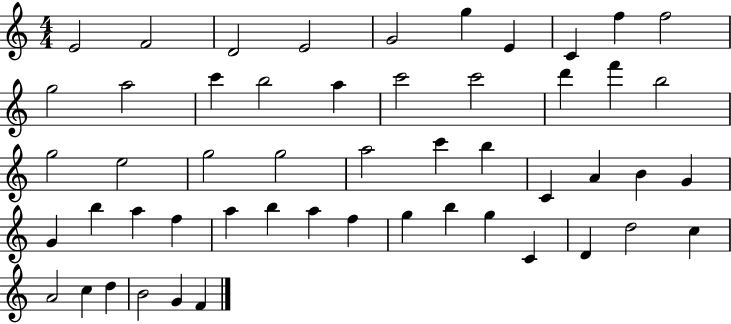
{
  \clef treble
  \numericTimeSignature
  \time 4/4
  \key c \major
  e'2 f'2 | d'2 e'2 | g'2 g''4 e'4 | c'4 f''4 f''2 | \break g''2 a''2 | c'''4 b''2 a''4 | c'''2 c'''2 | d'''4 f'''4 b''2 | \break g''2 e''2 | g''2 g''2 | a''2 c'''4 b''4 | c'4 a'4 b'4 g'4 | \break g'4 b''4 a''4 f''4 | a''4 b''4 a''4 f''4 | g''4 b''4 g''4 c'4 | d'4 d''2 c''4 | \break a'2 c''4 d''4 | b'2 g'4 f'4 | \bar "|."
}